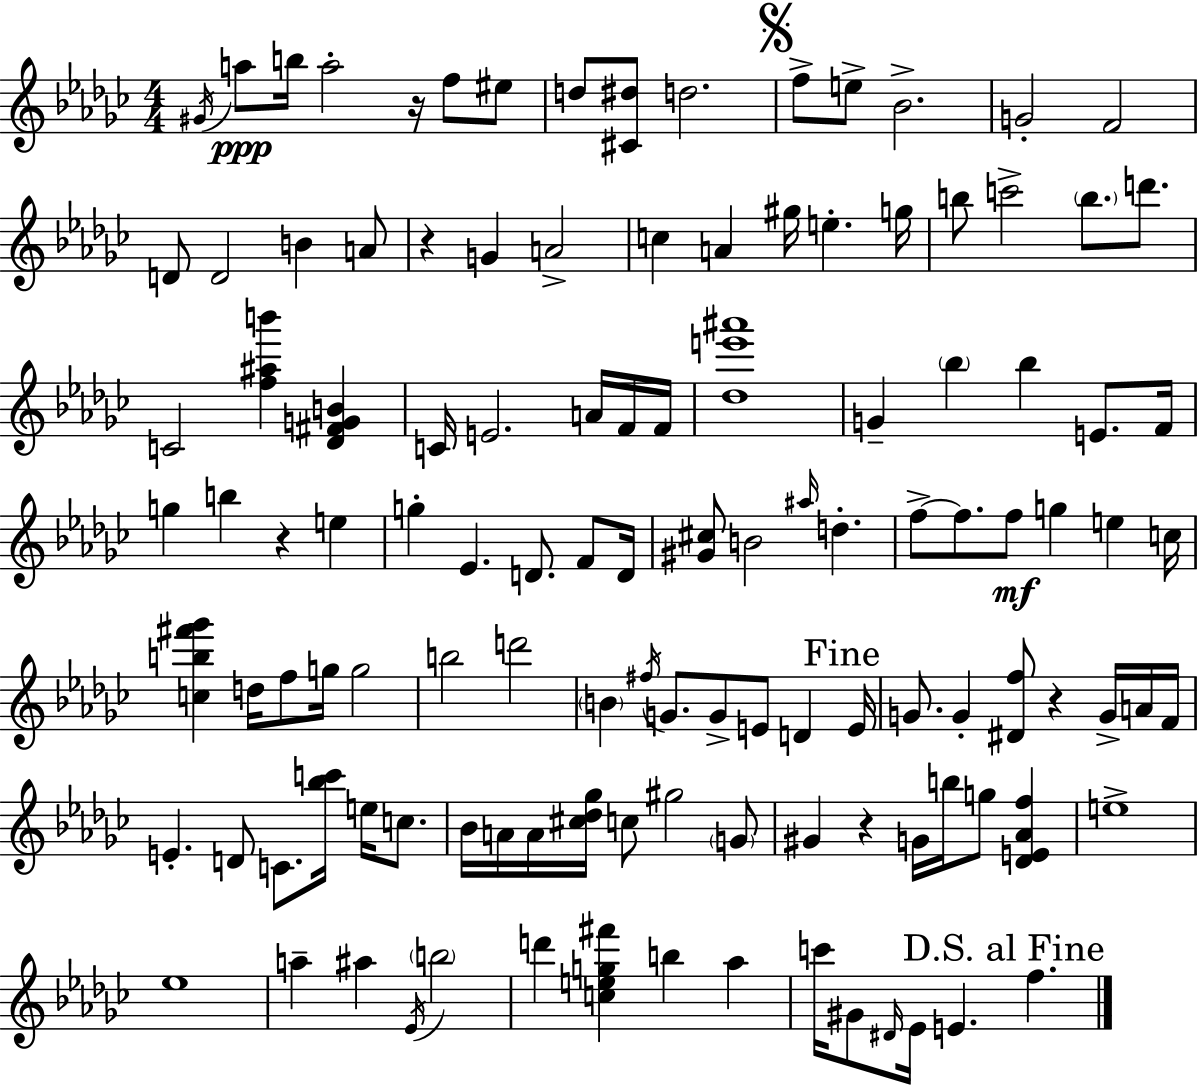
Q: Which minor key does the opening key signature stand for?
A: Eb minor